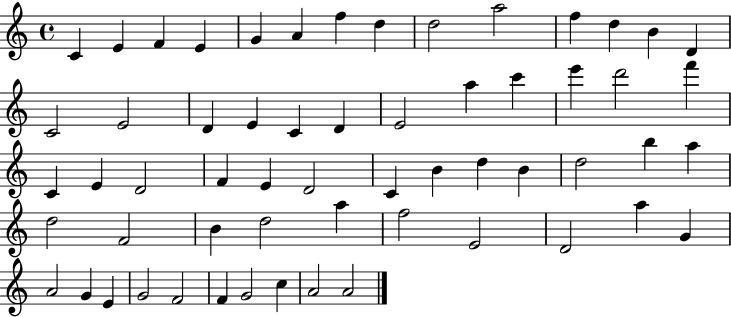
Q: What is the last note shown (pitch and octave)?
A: A4